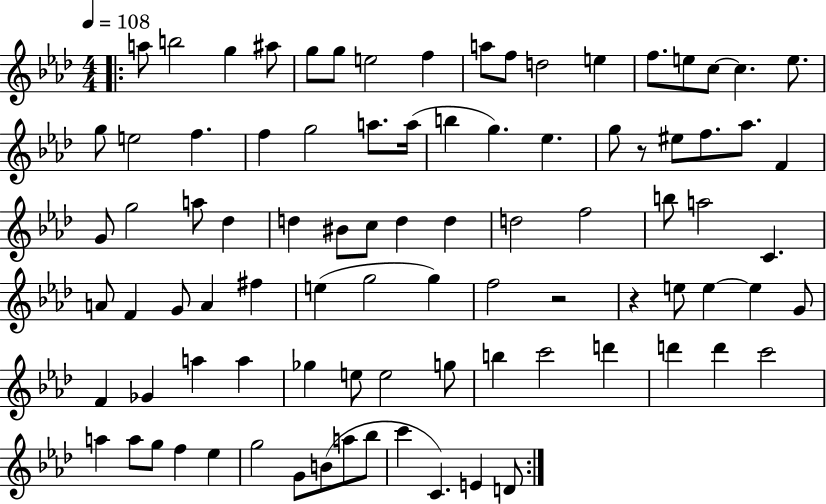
{
  \clef treble
  \numericTimeSignature
  \time 4/4
  \key aes \major
  \tempo 4 = 108
  \repeat volta 2 { \bar ".|:" a''8 b''2 g''4 ais''8 | g''8 g''8 e''2 f''4 | a''8 f''8 d''2 e''4 | f''8. e''8 c''8~ c''4. e''8. | \break g''8 e''2 f''4. | f''4 g''2 a''8. a''16( | b''4 g''4.) ees''4. | g''8 r8 eis''8 f''8. aes''8. f'4 | \break g'8 g''2 a''8 des''4 | d''4 bis'8 c''8 d''4 d''4 | d''2 f''2 | b''8 a''2 c'4. | \break a'8 f'4 g'8 a'4 fis''4 | e''4( g''2 g''4) | f''2 r2 | r4 e''8 e''4~ e''4 g'8 | \break f'4 ges'4 a''4 a''4 | ges''4 e''8 e''2 g''8 | b''4 c'''2 d'''4 | d'''4 d'''4 c'''2 | \break a''4 a''8 g''8 f''4 ees''4 | g''2 g'8 b'8( a''8 bes''8 | c'''4 c'4.) e'4 d'8 | }
}